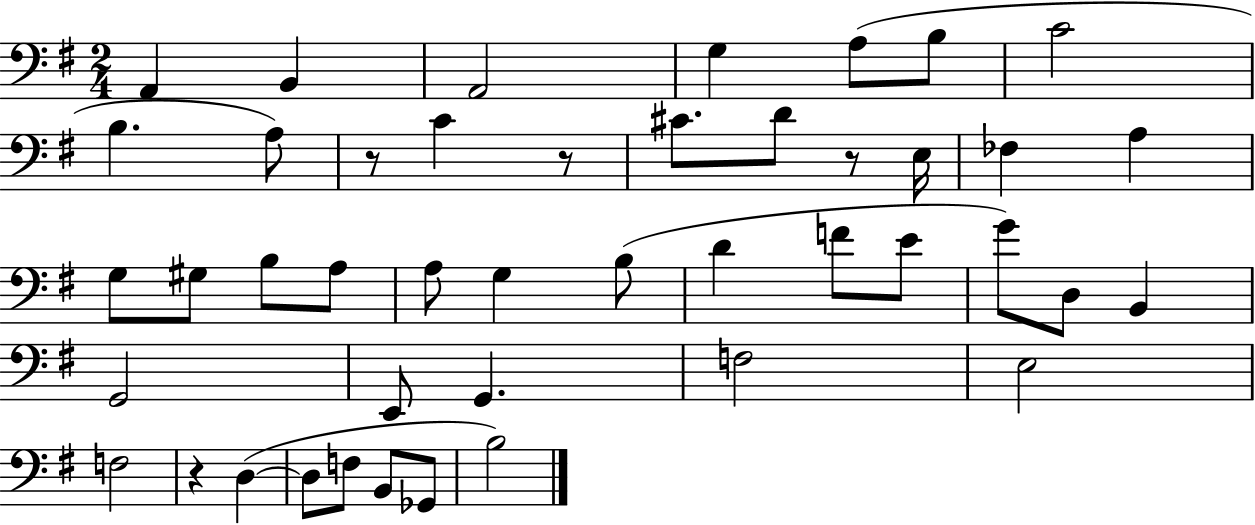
X:1
T:
M:2/4
L:1/8
K:G clef=bass
A,,2 B,,2 | A,,4 | G,2 (A, B, | C4 |
B,3 A,) | z C2 z | ^C3/2 D z E,/2 | _F,2 A,2 |
G, ^G, B, A, | A, G,2 (B, | D2 =F E | G) D, B,,2 |
G,,4 | E,, G,,3 | =F,4 | E,4 |
=F,4 | z2 (D,2- | D, =F, B,, _G,, | B,4) |]